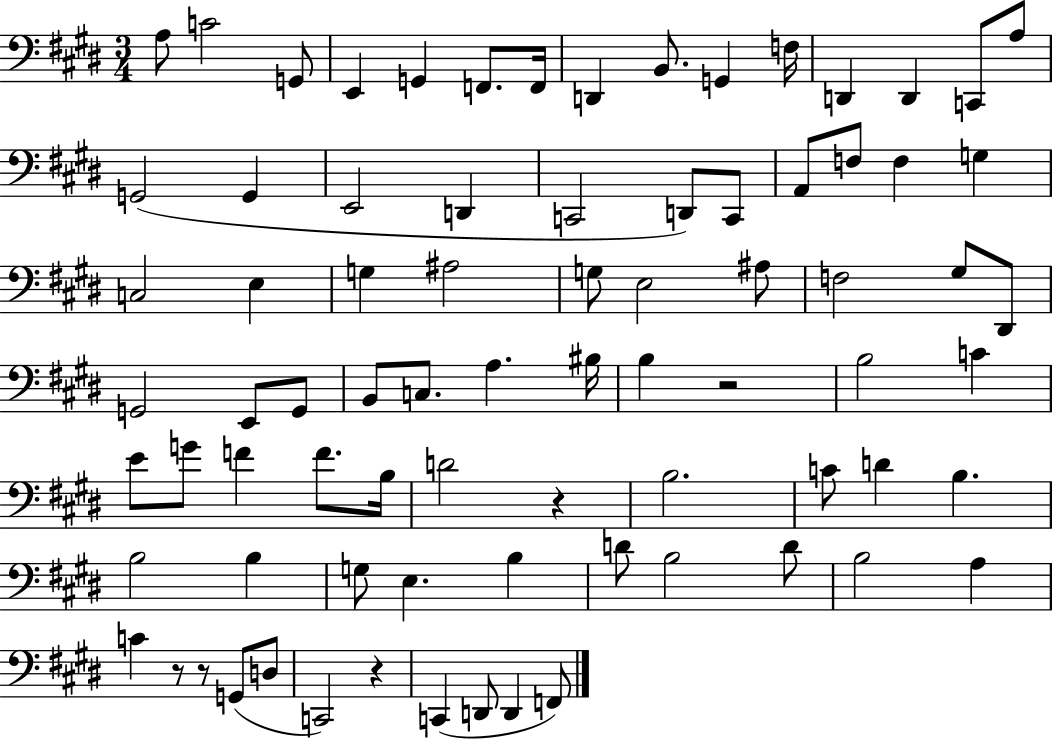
X:1
T:
M:3/4
L:1/8
K:E clef=bass
A, =C4 =G,, | E,,2 =G,,2 =F,,3/2 =F,,/2 | =D,,2 B,,3/2 =G,,2 =F,/2 | =D,,2 =D,,2 =C,, A, |
(=G,,4 =G,,2 | E,,4 =D,,2 | =C,,4 =D,,) =C,, | A,, =F, =F,2 =G,2 |
=C,4 E,2 | =G,2 ^A,4 | =G, E,4 ^A, | =F,4 G, D,, |
=G,,4 E,, =G,, | B,, =C,3/2 A,3 ^B,/2 | B,2 z4 | B,4 =C2 |
E =G =F2 =F3/2 B,/2 | =D4 z2 | B,6 | =C =D2 B,3 |
B,4 B,2 | =G, E,3 B,2 | =D B,4 =D | B,4 A,2 |
=C2 z z (=G,, =D, | =C,,4) z2 | (=C,,2 =D,, =D,,2 =F,,) |]